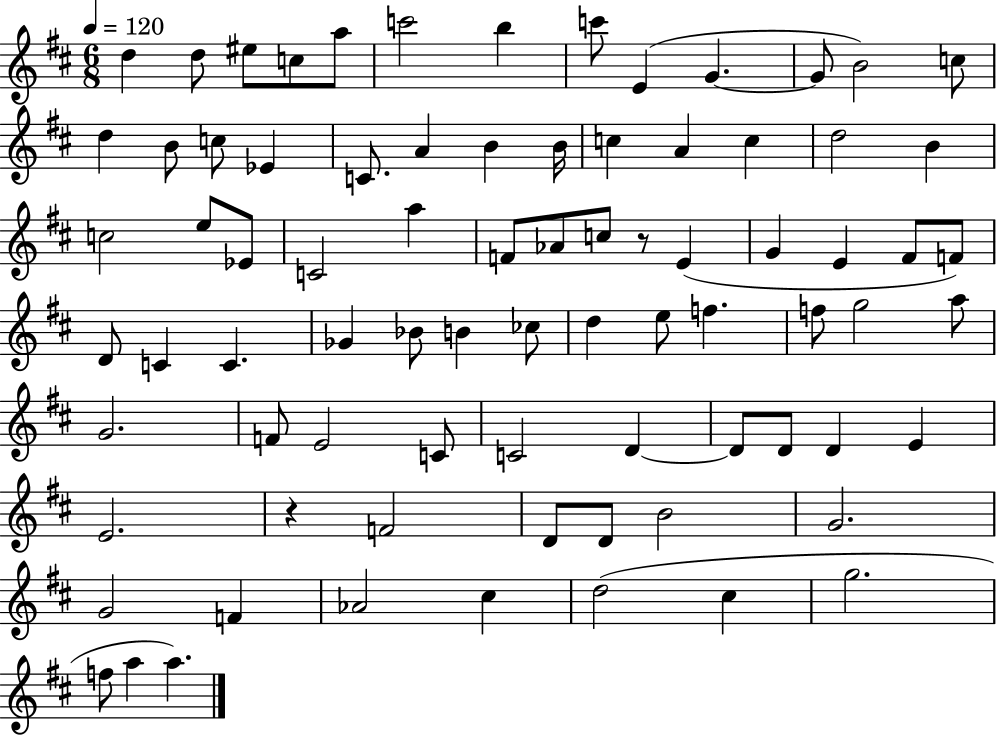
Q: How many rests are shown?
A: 2